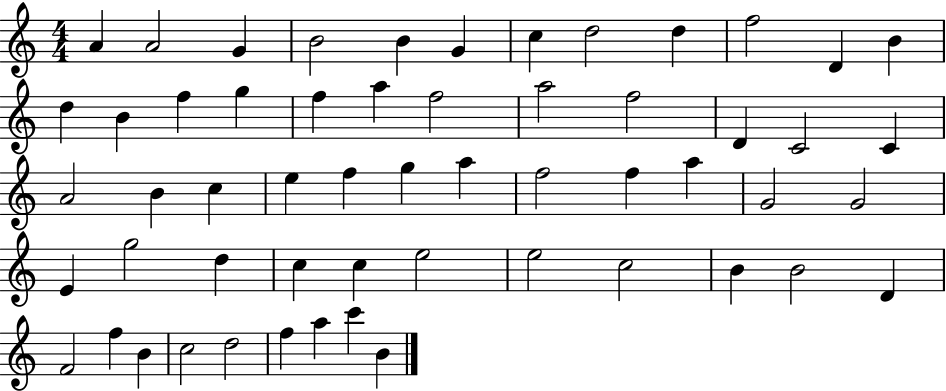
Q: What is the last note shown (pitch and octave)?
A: B4